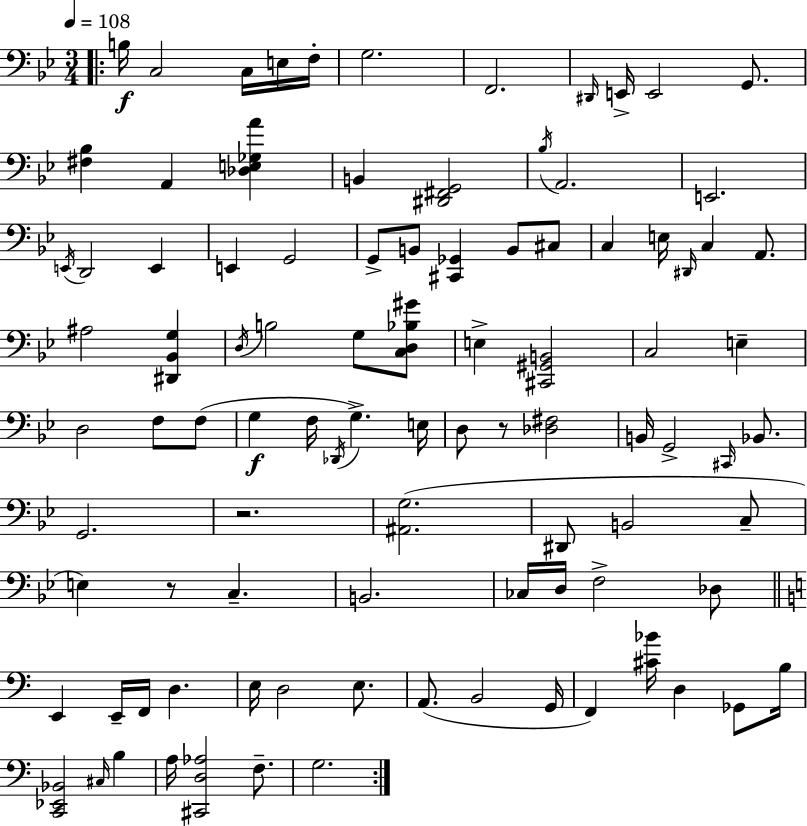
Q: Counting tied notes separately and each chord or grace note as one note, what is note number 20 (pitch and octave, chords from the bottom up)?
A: E2